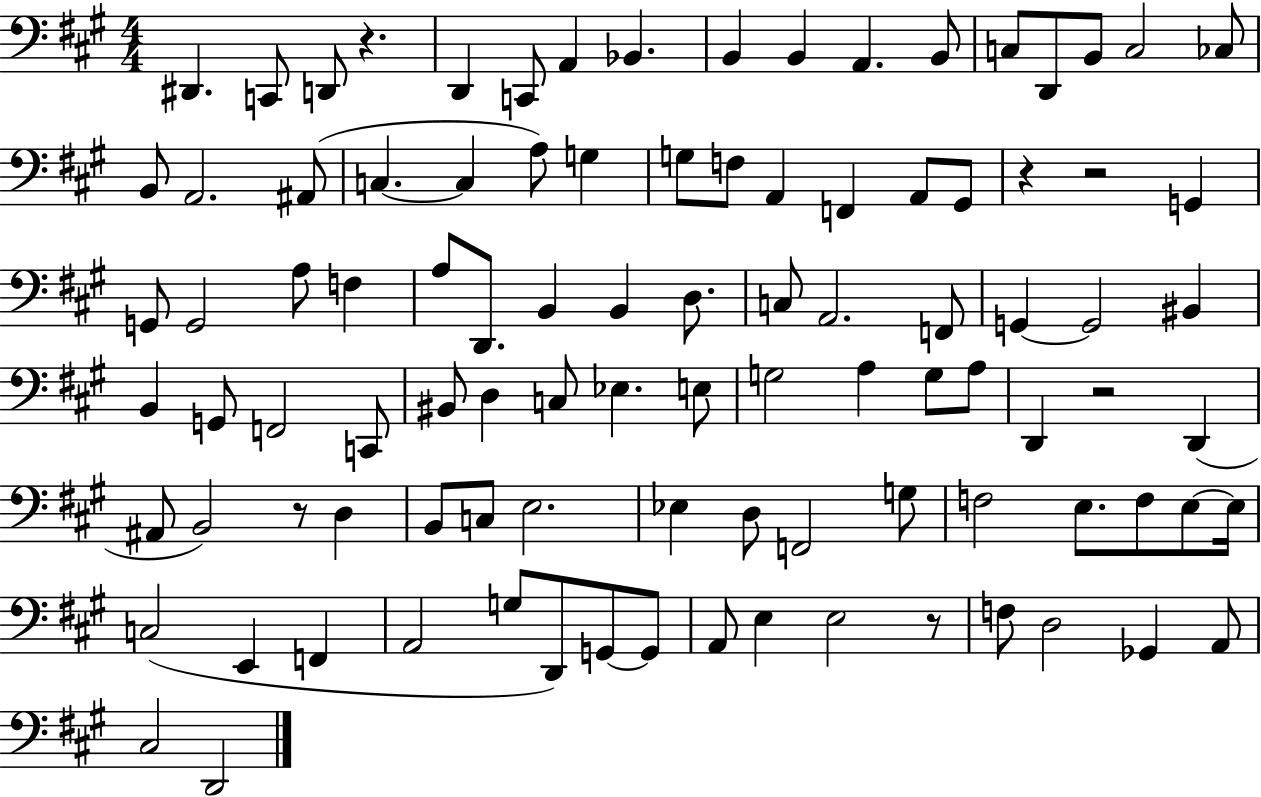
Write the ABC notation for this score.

X:1
T:
M:4/4
L:1/8
K:A clef=bass
^D,,3 =C,, =D,, z3 | D,,2 =C,, A,,2 _B,,3 | B,,2 B,,2 A,,3 B,, | =C, D,, B,, =C,4 _C, |
B,, A,,6 (^A,, | =C,3- =C,2 A,) =G,2 | =G, =F, A,,2 =F,,2 A,, ^G,, | z2 z4 =G,,2 |
=G,, =G,,4 A, =F,2 | A, D,,3/2 B,,2 B,,2 D,3/2 | =C, A,,6 =F,, | =G,,2- =G,,4 ^B,,2 |
B,,2 =G,, =F,,4 =C,, | ^B,, D,2 =C, _E,3 =E, | =G,4 A,2 =G, A, | D,,2 z4 (D,,2 |
^A,, B,,4) z D,2 | B,, =C, E,6 | _E,2 D, =F,,4 =G, | =F,4 E,3/2 =F, E,- E,/2 |
(=C,4 E,,2 =F,,2 | A,,4 =G, D,,) =G,,- =G,, | A,, E,2 E,4 z | =F, D,4 _G,,2 A,, |
C,4 D,,4 |]